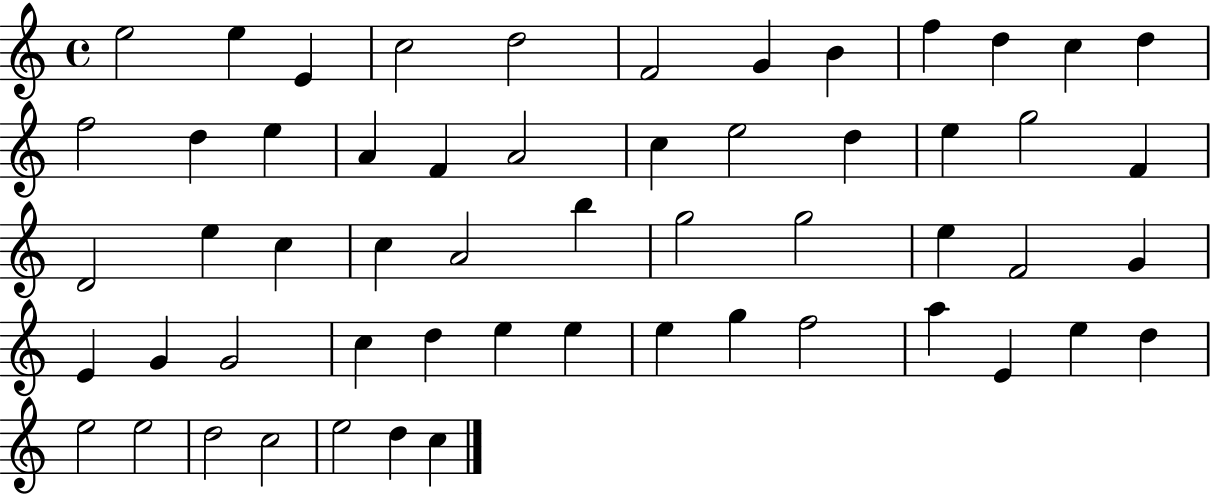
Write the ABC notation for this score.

X:1
T:
M:C
L:1/8
K:C
e4 e2 E2 | c4 d4 | F4 G2 B2 | f2 d2 c2 d2 |
f4 d2 e2 | A2 F2 A4 | c2 e4 d2 | e2 g4 F2 |
D4 e2 c2 | c2 A4 b2 | g4 g4 | e2 F4 G2 |
E2 G2 G4 | c2 d2 e2 e2 | e2 g2 f4 | a2 E2 e2 d2 |
e4 e4 | d4 c4 | e4 d2 c2 |]